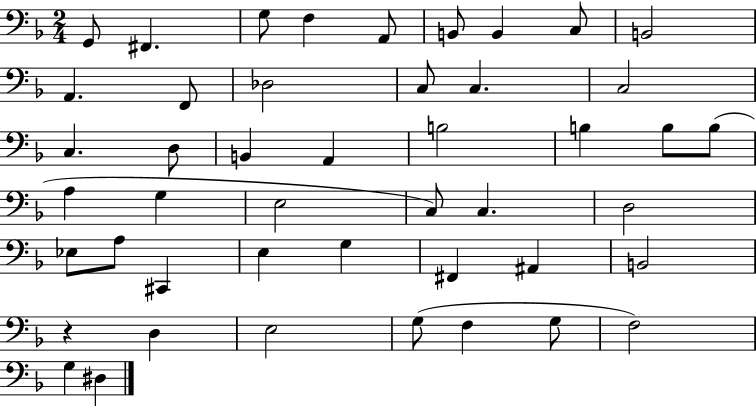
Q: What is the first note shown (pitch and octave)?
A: G2